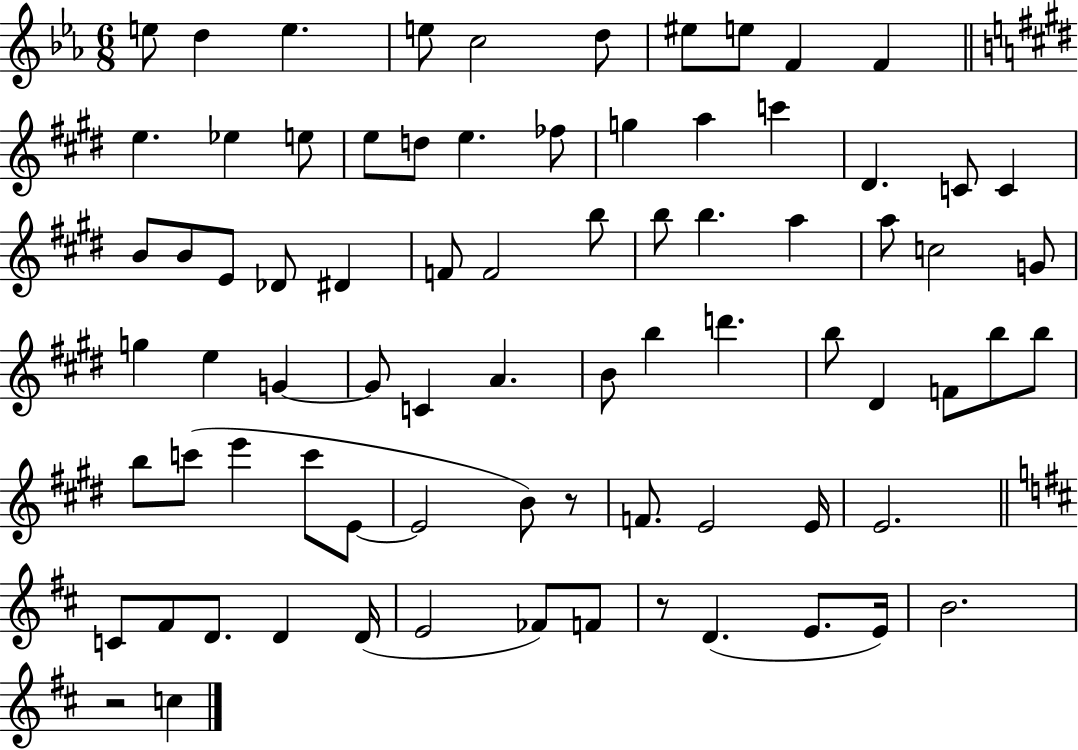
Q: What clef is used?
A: treble